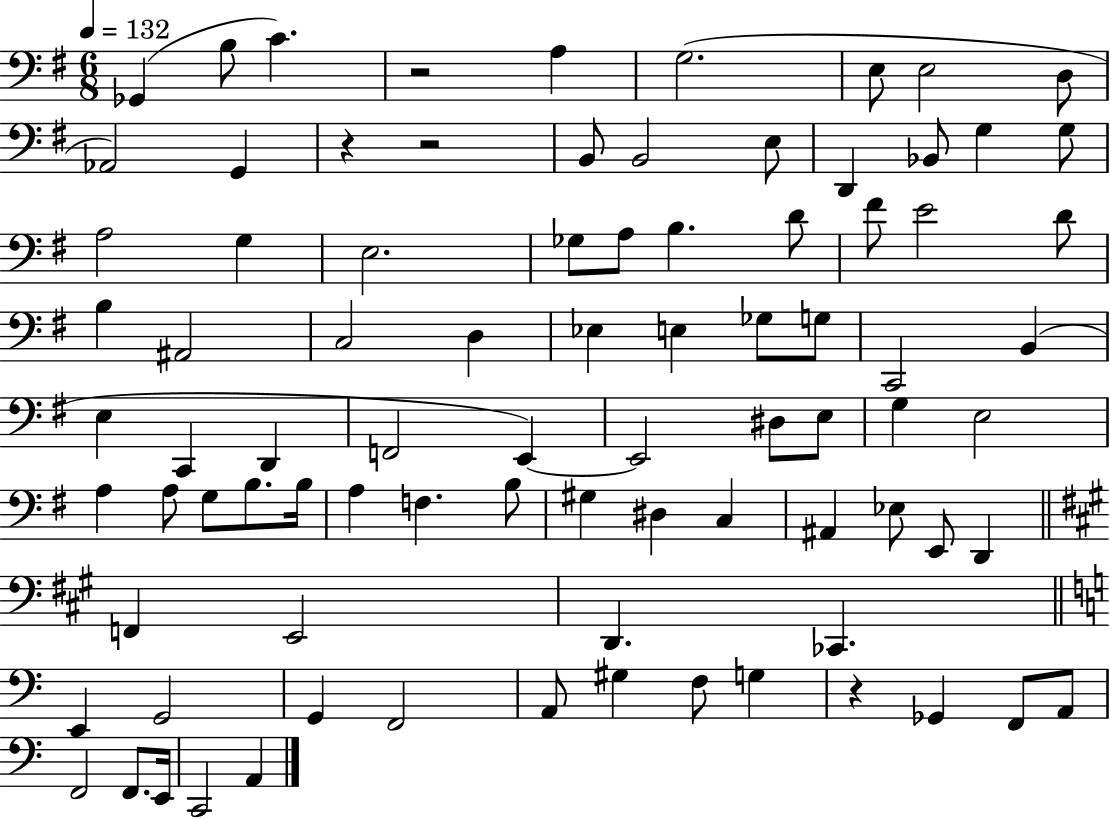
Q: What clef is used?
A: bass